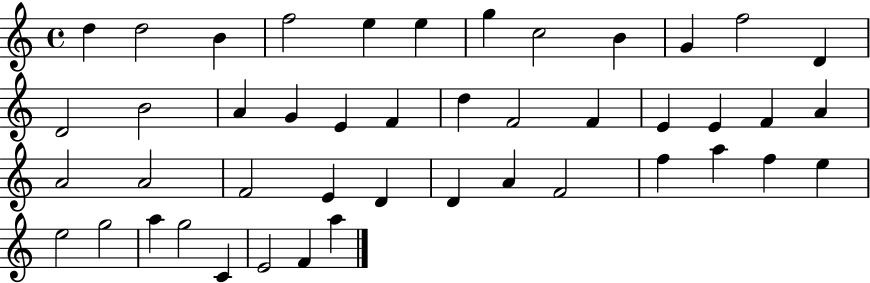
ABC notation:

X:1
T:
M:C
L:1/8
K:C
d2 d4 B2 | f4 e2 e2 | g2 c4 B2 | G2 f4 D2 |
D4 B4 | A2 G2 E2 F2 | d2 F4 F2 | E2 E2 F2 A2 |
A4 A4 | F4 E2 D2 | D2 A2 F4 | f2 a2 f2 e2 |
e4 g4 | a2 g4 C2 | E4 F2 a2 |]